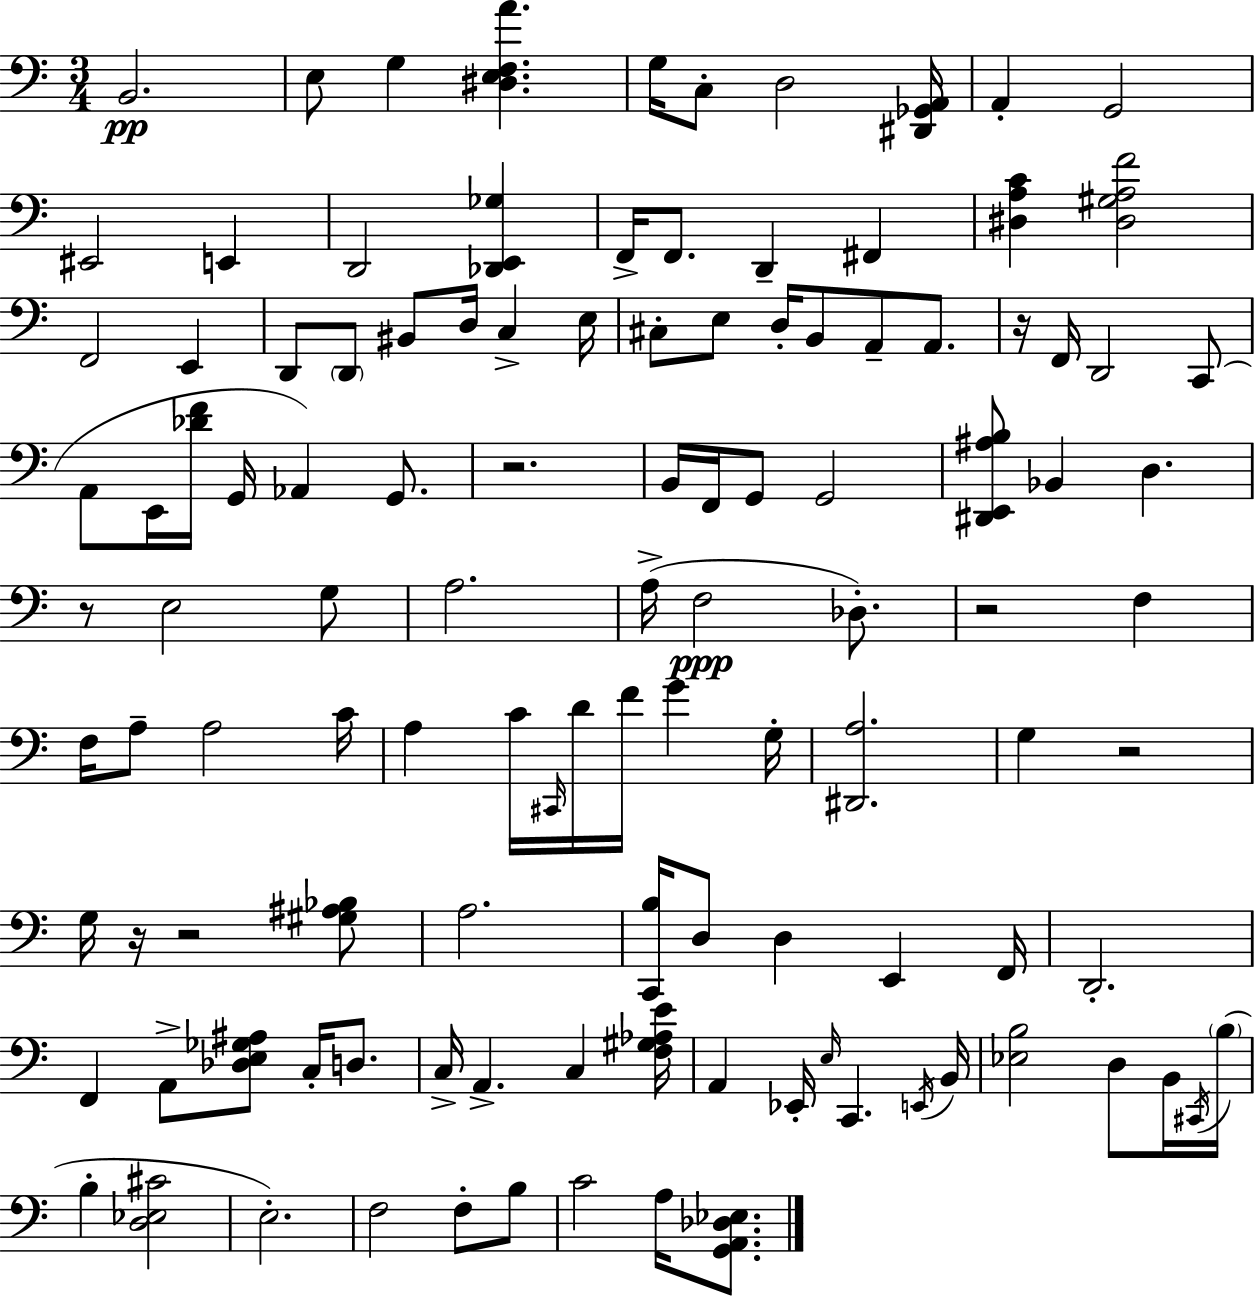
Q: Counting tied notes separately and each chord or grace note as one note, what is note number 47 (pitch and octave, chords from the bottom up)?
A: G2